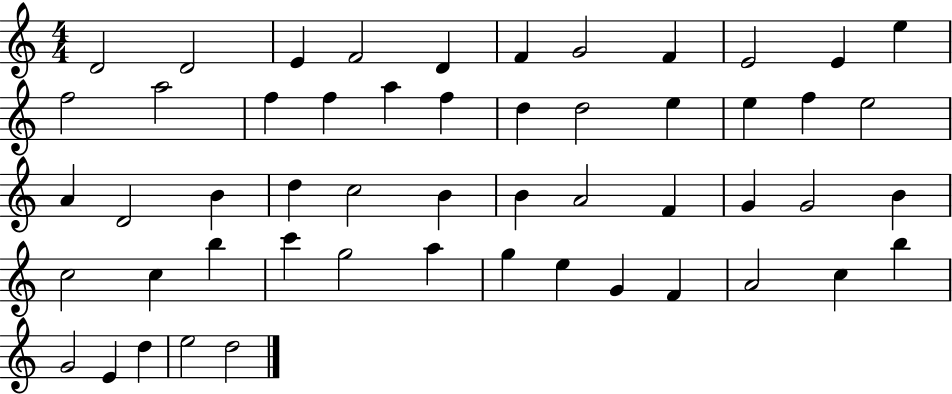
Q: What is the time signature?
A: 4/4